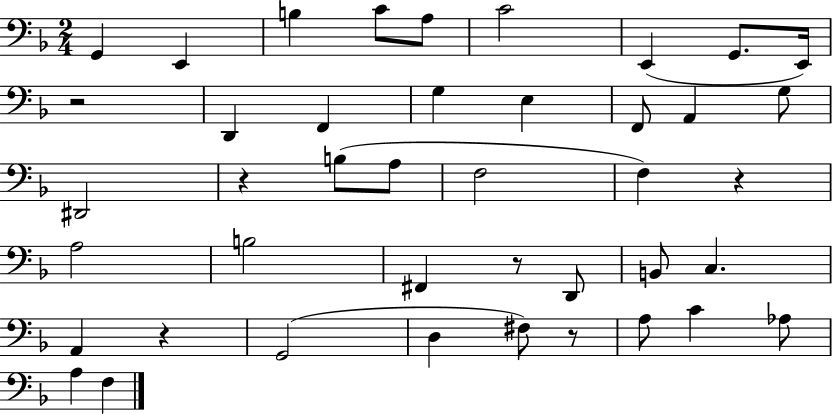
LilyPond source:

{
  \clef bass
  \numericTimeSignature
  \time 2/4
  \key f \major
  g,4 e,4 | b4 c'8 a8 | c'2 | e,4( g,8. e,16) | \break r2 | d,4 f,4 | g4 e4 | f,8 a,4 g8 | \break dis,2 | r4 b8( a8 | f2 | f4) r4 | \break a2 | b2 | fis,4 r8 d,8 | b,8 c4. | \break a,4 r4 | g,2( | d4 fis8) r8 | a8 c'4 aes8 | \break a4 f4 | \bar "|."
}